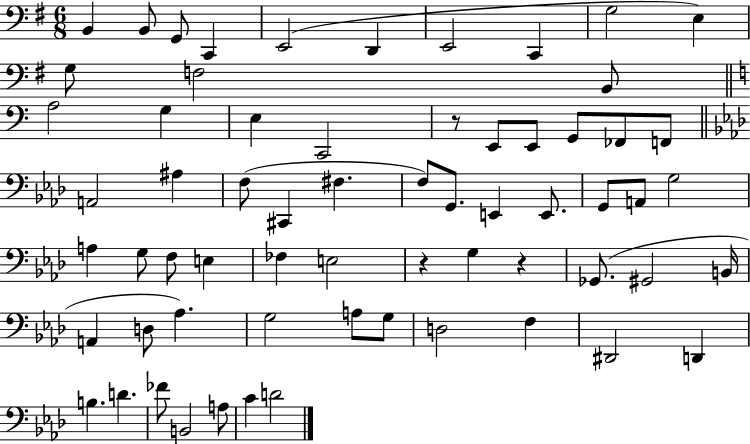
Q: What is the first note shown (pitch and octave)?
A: B2